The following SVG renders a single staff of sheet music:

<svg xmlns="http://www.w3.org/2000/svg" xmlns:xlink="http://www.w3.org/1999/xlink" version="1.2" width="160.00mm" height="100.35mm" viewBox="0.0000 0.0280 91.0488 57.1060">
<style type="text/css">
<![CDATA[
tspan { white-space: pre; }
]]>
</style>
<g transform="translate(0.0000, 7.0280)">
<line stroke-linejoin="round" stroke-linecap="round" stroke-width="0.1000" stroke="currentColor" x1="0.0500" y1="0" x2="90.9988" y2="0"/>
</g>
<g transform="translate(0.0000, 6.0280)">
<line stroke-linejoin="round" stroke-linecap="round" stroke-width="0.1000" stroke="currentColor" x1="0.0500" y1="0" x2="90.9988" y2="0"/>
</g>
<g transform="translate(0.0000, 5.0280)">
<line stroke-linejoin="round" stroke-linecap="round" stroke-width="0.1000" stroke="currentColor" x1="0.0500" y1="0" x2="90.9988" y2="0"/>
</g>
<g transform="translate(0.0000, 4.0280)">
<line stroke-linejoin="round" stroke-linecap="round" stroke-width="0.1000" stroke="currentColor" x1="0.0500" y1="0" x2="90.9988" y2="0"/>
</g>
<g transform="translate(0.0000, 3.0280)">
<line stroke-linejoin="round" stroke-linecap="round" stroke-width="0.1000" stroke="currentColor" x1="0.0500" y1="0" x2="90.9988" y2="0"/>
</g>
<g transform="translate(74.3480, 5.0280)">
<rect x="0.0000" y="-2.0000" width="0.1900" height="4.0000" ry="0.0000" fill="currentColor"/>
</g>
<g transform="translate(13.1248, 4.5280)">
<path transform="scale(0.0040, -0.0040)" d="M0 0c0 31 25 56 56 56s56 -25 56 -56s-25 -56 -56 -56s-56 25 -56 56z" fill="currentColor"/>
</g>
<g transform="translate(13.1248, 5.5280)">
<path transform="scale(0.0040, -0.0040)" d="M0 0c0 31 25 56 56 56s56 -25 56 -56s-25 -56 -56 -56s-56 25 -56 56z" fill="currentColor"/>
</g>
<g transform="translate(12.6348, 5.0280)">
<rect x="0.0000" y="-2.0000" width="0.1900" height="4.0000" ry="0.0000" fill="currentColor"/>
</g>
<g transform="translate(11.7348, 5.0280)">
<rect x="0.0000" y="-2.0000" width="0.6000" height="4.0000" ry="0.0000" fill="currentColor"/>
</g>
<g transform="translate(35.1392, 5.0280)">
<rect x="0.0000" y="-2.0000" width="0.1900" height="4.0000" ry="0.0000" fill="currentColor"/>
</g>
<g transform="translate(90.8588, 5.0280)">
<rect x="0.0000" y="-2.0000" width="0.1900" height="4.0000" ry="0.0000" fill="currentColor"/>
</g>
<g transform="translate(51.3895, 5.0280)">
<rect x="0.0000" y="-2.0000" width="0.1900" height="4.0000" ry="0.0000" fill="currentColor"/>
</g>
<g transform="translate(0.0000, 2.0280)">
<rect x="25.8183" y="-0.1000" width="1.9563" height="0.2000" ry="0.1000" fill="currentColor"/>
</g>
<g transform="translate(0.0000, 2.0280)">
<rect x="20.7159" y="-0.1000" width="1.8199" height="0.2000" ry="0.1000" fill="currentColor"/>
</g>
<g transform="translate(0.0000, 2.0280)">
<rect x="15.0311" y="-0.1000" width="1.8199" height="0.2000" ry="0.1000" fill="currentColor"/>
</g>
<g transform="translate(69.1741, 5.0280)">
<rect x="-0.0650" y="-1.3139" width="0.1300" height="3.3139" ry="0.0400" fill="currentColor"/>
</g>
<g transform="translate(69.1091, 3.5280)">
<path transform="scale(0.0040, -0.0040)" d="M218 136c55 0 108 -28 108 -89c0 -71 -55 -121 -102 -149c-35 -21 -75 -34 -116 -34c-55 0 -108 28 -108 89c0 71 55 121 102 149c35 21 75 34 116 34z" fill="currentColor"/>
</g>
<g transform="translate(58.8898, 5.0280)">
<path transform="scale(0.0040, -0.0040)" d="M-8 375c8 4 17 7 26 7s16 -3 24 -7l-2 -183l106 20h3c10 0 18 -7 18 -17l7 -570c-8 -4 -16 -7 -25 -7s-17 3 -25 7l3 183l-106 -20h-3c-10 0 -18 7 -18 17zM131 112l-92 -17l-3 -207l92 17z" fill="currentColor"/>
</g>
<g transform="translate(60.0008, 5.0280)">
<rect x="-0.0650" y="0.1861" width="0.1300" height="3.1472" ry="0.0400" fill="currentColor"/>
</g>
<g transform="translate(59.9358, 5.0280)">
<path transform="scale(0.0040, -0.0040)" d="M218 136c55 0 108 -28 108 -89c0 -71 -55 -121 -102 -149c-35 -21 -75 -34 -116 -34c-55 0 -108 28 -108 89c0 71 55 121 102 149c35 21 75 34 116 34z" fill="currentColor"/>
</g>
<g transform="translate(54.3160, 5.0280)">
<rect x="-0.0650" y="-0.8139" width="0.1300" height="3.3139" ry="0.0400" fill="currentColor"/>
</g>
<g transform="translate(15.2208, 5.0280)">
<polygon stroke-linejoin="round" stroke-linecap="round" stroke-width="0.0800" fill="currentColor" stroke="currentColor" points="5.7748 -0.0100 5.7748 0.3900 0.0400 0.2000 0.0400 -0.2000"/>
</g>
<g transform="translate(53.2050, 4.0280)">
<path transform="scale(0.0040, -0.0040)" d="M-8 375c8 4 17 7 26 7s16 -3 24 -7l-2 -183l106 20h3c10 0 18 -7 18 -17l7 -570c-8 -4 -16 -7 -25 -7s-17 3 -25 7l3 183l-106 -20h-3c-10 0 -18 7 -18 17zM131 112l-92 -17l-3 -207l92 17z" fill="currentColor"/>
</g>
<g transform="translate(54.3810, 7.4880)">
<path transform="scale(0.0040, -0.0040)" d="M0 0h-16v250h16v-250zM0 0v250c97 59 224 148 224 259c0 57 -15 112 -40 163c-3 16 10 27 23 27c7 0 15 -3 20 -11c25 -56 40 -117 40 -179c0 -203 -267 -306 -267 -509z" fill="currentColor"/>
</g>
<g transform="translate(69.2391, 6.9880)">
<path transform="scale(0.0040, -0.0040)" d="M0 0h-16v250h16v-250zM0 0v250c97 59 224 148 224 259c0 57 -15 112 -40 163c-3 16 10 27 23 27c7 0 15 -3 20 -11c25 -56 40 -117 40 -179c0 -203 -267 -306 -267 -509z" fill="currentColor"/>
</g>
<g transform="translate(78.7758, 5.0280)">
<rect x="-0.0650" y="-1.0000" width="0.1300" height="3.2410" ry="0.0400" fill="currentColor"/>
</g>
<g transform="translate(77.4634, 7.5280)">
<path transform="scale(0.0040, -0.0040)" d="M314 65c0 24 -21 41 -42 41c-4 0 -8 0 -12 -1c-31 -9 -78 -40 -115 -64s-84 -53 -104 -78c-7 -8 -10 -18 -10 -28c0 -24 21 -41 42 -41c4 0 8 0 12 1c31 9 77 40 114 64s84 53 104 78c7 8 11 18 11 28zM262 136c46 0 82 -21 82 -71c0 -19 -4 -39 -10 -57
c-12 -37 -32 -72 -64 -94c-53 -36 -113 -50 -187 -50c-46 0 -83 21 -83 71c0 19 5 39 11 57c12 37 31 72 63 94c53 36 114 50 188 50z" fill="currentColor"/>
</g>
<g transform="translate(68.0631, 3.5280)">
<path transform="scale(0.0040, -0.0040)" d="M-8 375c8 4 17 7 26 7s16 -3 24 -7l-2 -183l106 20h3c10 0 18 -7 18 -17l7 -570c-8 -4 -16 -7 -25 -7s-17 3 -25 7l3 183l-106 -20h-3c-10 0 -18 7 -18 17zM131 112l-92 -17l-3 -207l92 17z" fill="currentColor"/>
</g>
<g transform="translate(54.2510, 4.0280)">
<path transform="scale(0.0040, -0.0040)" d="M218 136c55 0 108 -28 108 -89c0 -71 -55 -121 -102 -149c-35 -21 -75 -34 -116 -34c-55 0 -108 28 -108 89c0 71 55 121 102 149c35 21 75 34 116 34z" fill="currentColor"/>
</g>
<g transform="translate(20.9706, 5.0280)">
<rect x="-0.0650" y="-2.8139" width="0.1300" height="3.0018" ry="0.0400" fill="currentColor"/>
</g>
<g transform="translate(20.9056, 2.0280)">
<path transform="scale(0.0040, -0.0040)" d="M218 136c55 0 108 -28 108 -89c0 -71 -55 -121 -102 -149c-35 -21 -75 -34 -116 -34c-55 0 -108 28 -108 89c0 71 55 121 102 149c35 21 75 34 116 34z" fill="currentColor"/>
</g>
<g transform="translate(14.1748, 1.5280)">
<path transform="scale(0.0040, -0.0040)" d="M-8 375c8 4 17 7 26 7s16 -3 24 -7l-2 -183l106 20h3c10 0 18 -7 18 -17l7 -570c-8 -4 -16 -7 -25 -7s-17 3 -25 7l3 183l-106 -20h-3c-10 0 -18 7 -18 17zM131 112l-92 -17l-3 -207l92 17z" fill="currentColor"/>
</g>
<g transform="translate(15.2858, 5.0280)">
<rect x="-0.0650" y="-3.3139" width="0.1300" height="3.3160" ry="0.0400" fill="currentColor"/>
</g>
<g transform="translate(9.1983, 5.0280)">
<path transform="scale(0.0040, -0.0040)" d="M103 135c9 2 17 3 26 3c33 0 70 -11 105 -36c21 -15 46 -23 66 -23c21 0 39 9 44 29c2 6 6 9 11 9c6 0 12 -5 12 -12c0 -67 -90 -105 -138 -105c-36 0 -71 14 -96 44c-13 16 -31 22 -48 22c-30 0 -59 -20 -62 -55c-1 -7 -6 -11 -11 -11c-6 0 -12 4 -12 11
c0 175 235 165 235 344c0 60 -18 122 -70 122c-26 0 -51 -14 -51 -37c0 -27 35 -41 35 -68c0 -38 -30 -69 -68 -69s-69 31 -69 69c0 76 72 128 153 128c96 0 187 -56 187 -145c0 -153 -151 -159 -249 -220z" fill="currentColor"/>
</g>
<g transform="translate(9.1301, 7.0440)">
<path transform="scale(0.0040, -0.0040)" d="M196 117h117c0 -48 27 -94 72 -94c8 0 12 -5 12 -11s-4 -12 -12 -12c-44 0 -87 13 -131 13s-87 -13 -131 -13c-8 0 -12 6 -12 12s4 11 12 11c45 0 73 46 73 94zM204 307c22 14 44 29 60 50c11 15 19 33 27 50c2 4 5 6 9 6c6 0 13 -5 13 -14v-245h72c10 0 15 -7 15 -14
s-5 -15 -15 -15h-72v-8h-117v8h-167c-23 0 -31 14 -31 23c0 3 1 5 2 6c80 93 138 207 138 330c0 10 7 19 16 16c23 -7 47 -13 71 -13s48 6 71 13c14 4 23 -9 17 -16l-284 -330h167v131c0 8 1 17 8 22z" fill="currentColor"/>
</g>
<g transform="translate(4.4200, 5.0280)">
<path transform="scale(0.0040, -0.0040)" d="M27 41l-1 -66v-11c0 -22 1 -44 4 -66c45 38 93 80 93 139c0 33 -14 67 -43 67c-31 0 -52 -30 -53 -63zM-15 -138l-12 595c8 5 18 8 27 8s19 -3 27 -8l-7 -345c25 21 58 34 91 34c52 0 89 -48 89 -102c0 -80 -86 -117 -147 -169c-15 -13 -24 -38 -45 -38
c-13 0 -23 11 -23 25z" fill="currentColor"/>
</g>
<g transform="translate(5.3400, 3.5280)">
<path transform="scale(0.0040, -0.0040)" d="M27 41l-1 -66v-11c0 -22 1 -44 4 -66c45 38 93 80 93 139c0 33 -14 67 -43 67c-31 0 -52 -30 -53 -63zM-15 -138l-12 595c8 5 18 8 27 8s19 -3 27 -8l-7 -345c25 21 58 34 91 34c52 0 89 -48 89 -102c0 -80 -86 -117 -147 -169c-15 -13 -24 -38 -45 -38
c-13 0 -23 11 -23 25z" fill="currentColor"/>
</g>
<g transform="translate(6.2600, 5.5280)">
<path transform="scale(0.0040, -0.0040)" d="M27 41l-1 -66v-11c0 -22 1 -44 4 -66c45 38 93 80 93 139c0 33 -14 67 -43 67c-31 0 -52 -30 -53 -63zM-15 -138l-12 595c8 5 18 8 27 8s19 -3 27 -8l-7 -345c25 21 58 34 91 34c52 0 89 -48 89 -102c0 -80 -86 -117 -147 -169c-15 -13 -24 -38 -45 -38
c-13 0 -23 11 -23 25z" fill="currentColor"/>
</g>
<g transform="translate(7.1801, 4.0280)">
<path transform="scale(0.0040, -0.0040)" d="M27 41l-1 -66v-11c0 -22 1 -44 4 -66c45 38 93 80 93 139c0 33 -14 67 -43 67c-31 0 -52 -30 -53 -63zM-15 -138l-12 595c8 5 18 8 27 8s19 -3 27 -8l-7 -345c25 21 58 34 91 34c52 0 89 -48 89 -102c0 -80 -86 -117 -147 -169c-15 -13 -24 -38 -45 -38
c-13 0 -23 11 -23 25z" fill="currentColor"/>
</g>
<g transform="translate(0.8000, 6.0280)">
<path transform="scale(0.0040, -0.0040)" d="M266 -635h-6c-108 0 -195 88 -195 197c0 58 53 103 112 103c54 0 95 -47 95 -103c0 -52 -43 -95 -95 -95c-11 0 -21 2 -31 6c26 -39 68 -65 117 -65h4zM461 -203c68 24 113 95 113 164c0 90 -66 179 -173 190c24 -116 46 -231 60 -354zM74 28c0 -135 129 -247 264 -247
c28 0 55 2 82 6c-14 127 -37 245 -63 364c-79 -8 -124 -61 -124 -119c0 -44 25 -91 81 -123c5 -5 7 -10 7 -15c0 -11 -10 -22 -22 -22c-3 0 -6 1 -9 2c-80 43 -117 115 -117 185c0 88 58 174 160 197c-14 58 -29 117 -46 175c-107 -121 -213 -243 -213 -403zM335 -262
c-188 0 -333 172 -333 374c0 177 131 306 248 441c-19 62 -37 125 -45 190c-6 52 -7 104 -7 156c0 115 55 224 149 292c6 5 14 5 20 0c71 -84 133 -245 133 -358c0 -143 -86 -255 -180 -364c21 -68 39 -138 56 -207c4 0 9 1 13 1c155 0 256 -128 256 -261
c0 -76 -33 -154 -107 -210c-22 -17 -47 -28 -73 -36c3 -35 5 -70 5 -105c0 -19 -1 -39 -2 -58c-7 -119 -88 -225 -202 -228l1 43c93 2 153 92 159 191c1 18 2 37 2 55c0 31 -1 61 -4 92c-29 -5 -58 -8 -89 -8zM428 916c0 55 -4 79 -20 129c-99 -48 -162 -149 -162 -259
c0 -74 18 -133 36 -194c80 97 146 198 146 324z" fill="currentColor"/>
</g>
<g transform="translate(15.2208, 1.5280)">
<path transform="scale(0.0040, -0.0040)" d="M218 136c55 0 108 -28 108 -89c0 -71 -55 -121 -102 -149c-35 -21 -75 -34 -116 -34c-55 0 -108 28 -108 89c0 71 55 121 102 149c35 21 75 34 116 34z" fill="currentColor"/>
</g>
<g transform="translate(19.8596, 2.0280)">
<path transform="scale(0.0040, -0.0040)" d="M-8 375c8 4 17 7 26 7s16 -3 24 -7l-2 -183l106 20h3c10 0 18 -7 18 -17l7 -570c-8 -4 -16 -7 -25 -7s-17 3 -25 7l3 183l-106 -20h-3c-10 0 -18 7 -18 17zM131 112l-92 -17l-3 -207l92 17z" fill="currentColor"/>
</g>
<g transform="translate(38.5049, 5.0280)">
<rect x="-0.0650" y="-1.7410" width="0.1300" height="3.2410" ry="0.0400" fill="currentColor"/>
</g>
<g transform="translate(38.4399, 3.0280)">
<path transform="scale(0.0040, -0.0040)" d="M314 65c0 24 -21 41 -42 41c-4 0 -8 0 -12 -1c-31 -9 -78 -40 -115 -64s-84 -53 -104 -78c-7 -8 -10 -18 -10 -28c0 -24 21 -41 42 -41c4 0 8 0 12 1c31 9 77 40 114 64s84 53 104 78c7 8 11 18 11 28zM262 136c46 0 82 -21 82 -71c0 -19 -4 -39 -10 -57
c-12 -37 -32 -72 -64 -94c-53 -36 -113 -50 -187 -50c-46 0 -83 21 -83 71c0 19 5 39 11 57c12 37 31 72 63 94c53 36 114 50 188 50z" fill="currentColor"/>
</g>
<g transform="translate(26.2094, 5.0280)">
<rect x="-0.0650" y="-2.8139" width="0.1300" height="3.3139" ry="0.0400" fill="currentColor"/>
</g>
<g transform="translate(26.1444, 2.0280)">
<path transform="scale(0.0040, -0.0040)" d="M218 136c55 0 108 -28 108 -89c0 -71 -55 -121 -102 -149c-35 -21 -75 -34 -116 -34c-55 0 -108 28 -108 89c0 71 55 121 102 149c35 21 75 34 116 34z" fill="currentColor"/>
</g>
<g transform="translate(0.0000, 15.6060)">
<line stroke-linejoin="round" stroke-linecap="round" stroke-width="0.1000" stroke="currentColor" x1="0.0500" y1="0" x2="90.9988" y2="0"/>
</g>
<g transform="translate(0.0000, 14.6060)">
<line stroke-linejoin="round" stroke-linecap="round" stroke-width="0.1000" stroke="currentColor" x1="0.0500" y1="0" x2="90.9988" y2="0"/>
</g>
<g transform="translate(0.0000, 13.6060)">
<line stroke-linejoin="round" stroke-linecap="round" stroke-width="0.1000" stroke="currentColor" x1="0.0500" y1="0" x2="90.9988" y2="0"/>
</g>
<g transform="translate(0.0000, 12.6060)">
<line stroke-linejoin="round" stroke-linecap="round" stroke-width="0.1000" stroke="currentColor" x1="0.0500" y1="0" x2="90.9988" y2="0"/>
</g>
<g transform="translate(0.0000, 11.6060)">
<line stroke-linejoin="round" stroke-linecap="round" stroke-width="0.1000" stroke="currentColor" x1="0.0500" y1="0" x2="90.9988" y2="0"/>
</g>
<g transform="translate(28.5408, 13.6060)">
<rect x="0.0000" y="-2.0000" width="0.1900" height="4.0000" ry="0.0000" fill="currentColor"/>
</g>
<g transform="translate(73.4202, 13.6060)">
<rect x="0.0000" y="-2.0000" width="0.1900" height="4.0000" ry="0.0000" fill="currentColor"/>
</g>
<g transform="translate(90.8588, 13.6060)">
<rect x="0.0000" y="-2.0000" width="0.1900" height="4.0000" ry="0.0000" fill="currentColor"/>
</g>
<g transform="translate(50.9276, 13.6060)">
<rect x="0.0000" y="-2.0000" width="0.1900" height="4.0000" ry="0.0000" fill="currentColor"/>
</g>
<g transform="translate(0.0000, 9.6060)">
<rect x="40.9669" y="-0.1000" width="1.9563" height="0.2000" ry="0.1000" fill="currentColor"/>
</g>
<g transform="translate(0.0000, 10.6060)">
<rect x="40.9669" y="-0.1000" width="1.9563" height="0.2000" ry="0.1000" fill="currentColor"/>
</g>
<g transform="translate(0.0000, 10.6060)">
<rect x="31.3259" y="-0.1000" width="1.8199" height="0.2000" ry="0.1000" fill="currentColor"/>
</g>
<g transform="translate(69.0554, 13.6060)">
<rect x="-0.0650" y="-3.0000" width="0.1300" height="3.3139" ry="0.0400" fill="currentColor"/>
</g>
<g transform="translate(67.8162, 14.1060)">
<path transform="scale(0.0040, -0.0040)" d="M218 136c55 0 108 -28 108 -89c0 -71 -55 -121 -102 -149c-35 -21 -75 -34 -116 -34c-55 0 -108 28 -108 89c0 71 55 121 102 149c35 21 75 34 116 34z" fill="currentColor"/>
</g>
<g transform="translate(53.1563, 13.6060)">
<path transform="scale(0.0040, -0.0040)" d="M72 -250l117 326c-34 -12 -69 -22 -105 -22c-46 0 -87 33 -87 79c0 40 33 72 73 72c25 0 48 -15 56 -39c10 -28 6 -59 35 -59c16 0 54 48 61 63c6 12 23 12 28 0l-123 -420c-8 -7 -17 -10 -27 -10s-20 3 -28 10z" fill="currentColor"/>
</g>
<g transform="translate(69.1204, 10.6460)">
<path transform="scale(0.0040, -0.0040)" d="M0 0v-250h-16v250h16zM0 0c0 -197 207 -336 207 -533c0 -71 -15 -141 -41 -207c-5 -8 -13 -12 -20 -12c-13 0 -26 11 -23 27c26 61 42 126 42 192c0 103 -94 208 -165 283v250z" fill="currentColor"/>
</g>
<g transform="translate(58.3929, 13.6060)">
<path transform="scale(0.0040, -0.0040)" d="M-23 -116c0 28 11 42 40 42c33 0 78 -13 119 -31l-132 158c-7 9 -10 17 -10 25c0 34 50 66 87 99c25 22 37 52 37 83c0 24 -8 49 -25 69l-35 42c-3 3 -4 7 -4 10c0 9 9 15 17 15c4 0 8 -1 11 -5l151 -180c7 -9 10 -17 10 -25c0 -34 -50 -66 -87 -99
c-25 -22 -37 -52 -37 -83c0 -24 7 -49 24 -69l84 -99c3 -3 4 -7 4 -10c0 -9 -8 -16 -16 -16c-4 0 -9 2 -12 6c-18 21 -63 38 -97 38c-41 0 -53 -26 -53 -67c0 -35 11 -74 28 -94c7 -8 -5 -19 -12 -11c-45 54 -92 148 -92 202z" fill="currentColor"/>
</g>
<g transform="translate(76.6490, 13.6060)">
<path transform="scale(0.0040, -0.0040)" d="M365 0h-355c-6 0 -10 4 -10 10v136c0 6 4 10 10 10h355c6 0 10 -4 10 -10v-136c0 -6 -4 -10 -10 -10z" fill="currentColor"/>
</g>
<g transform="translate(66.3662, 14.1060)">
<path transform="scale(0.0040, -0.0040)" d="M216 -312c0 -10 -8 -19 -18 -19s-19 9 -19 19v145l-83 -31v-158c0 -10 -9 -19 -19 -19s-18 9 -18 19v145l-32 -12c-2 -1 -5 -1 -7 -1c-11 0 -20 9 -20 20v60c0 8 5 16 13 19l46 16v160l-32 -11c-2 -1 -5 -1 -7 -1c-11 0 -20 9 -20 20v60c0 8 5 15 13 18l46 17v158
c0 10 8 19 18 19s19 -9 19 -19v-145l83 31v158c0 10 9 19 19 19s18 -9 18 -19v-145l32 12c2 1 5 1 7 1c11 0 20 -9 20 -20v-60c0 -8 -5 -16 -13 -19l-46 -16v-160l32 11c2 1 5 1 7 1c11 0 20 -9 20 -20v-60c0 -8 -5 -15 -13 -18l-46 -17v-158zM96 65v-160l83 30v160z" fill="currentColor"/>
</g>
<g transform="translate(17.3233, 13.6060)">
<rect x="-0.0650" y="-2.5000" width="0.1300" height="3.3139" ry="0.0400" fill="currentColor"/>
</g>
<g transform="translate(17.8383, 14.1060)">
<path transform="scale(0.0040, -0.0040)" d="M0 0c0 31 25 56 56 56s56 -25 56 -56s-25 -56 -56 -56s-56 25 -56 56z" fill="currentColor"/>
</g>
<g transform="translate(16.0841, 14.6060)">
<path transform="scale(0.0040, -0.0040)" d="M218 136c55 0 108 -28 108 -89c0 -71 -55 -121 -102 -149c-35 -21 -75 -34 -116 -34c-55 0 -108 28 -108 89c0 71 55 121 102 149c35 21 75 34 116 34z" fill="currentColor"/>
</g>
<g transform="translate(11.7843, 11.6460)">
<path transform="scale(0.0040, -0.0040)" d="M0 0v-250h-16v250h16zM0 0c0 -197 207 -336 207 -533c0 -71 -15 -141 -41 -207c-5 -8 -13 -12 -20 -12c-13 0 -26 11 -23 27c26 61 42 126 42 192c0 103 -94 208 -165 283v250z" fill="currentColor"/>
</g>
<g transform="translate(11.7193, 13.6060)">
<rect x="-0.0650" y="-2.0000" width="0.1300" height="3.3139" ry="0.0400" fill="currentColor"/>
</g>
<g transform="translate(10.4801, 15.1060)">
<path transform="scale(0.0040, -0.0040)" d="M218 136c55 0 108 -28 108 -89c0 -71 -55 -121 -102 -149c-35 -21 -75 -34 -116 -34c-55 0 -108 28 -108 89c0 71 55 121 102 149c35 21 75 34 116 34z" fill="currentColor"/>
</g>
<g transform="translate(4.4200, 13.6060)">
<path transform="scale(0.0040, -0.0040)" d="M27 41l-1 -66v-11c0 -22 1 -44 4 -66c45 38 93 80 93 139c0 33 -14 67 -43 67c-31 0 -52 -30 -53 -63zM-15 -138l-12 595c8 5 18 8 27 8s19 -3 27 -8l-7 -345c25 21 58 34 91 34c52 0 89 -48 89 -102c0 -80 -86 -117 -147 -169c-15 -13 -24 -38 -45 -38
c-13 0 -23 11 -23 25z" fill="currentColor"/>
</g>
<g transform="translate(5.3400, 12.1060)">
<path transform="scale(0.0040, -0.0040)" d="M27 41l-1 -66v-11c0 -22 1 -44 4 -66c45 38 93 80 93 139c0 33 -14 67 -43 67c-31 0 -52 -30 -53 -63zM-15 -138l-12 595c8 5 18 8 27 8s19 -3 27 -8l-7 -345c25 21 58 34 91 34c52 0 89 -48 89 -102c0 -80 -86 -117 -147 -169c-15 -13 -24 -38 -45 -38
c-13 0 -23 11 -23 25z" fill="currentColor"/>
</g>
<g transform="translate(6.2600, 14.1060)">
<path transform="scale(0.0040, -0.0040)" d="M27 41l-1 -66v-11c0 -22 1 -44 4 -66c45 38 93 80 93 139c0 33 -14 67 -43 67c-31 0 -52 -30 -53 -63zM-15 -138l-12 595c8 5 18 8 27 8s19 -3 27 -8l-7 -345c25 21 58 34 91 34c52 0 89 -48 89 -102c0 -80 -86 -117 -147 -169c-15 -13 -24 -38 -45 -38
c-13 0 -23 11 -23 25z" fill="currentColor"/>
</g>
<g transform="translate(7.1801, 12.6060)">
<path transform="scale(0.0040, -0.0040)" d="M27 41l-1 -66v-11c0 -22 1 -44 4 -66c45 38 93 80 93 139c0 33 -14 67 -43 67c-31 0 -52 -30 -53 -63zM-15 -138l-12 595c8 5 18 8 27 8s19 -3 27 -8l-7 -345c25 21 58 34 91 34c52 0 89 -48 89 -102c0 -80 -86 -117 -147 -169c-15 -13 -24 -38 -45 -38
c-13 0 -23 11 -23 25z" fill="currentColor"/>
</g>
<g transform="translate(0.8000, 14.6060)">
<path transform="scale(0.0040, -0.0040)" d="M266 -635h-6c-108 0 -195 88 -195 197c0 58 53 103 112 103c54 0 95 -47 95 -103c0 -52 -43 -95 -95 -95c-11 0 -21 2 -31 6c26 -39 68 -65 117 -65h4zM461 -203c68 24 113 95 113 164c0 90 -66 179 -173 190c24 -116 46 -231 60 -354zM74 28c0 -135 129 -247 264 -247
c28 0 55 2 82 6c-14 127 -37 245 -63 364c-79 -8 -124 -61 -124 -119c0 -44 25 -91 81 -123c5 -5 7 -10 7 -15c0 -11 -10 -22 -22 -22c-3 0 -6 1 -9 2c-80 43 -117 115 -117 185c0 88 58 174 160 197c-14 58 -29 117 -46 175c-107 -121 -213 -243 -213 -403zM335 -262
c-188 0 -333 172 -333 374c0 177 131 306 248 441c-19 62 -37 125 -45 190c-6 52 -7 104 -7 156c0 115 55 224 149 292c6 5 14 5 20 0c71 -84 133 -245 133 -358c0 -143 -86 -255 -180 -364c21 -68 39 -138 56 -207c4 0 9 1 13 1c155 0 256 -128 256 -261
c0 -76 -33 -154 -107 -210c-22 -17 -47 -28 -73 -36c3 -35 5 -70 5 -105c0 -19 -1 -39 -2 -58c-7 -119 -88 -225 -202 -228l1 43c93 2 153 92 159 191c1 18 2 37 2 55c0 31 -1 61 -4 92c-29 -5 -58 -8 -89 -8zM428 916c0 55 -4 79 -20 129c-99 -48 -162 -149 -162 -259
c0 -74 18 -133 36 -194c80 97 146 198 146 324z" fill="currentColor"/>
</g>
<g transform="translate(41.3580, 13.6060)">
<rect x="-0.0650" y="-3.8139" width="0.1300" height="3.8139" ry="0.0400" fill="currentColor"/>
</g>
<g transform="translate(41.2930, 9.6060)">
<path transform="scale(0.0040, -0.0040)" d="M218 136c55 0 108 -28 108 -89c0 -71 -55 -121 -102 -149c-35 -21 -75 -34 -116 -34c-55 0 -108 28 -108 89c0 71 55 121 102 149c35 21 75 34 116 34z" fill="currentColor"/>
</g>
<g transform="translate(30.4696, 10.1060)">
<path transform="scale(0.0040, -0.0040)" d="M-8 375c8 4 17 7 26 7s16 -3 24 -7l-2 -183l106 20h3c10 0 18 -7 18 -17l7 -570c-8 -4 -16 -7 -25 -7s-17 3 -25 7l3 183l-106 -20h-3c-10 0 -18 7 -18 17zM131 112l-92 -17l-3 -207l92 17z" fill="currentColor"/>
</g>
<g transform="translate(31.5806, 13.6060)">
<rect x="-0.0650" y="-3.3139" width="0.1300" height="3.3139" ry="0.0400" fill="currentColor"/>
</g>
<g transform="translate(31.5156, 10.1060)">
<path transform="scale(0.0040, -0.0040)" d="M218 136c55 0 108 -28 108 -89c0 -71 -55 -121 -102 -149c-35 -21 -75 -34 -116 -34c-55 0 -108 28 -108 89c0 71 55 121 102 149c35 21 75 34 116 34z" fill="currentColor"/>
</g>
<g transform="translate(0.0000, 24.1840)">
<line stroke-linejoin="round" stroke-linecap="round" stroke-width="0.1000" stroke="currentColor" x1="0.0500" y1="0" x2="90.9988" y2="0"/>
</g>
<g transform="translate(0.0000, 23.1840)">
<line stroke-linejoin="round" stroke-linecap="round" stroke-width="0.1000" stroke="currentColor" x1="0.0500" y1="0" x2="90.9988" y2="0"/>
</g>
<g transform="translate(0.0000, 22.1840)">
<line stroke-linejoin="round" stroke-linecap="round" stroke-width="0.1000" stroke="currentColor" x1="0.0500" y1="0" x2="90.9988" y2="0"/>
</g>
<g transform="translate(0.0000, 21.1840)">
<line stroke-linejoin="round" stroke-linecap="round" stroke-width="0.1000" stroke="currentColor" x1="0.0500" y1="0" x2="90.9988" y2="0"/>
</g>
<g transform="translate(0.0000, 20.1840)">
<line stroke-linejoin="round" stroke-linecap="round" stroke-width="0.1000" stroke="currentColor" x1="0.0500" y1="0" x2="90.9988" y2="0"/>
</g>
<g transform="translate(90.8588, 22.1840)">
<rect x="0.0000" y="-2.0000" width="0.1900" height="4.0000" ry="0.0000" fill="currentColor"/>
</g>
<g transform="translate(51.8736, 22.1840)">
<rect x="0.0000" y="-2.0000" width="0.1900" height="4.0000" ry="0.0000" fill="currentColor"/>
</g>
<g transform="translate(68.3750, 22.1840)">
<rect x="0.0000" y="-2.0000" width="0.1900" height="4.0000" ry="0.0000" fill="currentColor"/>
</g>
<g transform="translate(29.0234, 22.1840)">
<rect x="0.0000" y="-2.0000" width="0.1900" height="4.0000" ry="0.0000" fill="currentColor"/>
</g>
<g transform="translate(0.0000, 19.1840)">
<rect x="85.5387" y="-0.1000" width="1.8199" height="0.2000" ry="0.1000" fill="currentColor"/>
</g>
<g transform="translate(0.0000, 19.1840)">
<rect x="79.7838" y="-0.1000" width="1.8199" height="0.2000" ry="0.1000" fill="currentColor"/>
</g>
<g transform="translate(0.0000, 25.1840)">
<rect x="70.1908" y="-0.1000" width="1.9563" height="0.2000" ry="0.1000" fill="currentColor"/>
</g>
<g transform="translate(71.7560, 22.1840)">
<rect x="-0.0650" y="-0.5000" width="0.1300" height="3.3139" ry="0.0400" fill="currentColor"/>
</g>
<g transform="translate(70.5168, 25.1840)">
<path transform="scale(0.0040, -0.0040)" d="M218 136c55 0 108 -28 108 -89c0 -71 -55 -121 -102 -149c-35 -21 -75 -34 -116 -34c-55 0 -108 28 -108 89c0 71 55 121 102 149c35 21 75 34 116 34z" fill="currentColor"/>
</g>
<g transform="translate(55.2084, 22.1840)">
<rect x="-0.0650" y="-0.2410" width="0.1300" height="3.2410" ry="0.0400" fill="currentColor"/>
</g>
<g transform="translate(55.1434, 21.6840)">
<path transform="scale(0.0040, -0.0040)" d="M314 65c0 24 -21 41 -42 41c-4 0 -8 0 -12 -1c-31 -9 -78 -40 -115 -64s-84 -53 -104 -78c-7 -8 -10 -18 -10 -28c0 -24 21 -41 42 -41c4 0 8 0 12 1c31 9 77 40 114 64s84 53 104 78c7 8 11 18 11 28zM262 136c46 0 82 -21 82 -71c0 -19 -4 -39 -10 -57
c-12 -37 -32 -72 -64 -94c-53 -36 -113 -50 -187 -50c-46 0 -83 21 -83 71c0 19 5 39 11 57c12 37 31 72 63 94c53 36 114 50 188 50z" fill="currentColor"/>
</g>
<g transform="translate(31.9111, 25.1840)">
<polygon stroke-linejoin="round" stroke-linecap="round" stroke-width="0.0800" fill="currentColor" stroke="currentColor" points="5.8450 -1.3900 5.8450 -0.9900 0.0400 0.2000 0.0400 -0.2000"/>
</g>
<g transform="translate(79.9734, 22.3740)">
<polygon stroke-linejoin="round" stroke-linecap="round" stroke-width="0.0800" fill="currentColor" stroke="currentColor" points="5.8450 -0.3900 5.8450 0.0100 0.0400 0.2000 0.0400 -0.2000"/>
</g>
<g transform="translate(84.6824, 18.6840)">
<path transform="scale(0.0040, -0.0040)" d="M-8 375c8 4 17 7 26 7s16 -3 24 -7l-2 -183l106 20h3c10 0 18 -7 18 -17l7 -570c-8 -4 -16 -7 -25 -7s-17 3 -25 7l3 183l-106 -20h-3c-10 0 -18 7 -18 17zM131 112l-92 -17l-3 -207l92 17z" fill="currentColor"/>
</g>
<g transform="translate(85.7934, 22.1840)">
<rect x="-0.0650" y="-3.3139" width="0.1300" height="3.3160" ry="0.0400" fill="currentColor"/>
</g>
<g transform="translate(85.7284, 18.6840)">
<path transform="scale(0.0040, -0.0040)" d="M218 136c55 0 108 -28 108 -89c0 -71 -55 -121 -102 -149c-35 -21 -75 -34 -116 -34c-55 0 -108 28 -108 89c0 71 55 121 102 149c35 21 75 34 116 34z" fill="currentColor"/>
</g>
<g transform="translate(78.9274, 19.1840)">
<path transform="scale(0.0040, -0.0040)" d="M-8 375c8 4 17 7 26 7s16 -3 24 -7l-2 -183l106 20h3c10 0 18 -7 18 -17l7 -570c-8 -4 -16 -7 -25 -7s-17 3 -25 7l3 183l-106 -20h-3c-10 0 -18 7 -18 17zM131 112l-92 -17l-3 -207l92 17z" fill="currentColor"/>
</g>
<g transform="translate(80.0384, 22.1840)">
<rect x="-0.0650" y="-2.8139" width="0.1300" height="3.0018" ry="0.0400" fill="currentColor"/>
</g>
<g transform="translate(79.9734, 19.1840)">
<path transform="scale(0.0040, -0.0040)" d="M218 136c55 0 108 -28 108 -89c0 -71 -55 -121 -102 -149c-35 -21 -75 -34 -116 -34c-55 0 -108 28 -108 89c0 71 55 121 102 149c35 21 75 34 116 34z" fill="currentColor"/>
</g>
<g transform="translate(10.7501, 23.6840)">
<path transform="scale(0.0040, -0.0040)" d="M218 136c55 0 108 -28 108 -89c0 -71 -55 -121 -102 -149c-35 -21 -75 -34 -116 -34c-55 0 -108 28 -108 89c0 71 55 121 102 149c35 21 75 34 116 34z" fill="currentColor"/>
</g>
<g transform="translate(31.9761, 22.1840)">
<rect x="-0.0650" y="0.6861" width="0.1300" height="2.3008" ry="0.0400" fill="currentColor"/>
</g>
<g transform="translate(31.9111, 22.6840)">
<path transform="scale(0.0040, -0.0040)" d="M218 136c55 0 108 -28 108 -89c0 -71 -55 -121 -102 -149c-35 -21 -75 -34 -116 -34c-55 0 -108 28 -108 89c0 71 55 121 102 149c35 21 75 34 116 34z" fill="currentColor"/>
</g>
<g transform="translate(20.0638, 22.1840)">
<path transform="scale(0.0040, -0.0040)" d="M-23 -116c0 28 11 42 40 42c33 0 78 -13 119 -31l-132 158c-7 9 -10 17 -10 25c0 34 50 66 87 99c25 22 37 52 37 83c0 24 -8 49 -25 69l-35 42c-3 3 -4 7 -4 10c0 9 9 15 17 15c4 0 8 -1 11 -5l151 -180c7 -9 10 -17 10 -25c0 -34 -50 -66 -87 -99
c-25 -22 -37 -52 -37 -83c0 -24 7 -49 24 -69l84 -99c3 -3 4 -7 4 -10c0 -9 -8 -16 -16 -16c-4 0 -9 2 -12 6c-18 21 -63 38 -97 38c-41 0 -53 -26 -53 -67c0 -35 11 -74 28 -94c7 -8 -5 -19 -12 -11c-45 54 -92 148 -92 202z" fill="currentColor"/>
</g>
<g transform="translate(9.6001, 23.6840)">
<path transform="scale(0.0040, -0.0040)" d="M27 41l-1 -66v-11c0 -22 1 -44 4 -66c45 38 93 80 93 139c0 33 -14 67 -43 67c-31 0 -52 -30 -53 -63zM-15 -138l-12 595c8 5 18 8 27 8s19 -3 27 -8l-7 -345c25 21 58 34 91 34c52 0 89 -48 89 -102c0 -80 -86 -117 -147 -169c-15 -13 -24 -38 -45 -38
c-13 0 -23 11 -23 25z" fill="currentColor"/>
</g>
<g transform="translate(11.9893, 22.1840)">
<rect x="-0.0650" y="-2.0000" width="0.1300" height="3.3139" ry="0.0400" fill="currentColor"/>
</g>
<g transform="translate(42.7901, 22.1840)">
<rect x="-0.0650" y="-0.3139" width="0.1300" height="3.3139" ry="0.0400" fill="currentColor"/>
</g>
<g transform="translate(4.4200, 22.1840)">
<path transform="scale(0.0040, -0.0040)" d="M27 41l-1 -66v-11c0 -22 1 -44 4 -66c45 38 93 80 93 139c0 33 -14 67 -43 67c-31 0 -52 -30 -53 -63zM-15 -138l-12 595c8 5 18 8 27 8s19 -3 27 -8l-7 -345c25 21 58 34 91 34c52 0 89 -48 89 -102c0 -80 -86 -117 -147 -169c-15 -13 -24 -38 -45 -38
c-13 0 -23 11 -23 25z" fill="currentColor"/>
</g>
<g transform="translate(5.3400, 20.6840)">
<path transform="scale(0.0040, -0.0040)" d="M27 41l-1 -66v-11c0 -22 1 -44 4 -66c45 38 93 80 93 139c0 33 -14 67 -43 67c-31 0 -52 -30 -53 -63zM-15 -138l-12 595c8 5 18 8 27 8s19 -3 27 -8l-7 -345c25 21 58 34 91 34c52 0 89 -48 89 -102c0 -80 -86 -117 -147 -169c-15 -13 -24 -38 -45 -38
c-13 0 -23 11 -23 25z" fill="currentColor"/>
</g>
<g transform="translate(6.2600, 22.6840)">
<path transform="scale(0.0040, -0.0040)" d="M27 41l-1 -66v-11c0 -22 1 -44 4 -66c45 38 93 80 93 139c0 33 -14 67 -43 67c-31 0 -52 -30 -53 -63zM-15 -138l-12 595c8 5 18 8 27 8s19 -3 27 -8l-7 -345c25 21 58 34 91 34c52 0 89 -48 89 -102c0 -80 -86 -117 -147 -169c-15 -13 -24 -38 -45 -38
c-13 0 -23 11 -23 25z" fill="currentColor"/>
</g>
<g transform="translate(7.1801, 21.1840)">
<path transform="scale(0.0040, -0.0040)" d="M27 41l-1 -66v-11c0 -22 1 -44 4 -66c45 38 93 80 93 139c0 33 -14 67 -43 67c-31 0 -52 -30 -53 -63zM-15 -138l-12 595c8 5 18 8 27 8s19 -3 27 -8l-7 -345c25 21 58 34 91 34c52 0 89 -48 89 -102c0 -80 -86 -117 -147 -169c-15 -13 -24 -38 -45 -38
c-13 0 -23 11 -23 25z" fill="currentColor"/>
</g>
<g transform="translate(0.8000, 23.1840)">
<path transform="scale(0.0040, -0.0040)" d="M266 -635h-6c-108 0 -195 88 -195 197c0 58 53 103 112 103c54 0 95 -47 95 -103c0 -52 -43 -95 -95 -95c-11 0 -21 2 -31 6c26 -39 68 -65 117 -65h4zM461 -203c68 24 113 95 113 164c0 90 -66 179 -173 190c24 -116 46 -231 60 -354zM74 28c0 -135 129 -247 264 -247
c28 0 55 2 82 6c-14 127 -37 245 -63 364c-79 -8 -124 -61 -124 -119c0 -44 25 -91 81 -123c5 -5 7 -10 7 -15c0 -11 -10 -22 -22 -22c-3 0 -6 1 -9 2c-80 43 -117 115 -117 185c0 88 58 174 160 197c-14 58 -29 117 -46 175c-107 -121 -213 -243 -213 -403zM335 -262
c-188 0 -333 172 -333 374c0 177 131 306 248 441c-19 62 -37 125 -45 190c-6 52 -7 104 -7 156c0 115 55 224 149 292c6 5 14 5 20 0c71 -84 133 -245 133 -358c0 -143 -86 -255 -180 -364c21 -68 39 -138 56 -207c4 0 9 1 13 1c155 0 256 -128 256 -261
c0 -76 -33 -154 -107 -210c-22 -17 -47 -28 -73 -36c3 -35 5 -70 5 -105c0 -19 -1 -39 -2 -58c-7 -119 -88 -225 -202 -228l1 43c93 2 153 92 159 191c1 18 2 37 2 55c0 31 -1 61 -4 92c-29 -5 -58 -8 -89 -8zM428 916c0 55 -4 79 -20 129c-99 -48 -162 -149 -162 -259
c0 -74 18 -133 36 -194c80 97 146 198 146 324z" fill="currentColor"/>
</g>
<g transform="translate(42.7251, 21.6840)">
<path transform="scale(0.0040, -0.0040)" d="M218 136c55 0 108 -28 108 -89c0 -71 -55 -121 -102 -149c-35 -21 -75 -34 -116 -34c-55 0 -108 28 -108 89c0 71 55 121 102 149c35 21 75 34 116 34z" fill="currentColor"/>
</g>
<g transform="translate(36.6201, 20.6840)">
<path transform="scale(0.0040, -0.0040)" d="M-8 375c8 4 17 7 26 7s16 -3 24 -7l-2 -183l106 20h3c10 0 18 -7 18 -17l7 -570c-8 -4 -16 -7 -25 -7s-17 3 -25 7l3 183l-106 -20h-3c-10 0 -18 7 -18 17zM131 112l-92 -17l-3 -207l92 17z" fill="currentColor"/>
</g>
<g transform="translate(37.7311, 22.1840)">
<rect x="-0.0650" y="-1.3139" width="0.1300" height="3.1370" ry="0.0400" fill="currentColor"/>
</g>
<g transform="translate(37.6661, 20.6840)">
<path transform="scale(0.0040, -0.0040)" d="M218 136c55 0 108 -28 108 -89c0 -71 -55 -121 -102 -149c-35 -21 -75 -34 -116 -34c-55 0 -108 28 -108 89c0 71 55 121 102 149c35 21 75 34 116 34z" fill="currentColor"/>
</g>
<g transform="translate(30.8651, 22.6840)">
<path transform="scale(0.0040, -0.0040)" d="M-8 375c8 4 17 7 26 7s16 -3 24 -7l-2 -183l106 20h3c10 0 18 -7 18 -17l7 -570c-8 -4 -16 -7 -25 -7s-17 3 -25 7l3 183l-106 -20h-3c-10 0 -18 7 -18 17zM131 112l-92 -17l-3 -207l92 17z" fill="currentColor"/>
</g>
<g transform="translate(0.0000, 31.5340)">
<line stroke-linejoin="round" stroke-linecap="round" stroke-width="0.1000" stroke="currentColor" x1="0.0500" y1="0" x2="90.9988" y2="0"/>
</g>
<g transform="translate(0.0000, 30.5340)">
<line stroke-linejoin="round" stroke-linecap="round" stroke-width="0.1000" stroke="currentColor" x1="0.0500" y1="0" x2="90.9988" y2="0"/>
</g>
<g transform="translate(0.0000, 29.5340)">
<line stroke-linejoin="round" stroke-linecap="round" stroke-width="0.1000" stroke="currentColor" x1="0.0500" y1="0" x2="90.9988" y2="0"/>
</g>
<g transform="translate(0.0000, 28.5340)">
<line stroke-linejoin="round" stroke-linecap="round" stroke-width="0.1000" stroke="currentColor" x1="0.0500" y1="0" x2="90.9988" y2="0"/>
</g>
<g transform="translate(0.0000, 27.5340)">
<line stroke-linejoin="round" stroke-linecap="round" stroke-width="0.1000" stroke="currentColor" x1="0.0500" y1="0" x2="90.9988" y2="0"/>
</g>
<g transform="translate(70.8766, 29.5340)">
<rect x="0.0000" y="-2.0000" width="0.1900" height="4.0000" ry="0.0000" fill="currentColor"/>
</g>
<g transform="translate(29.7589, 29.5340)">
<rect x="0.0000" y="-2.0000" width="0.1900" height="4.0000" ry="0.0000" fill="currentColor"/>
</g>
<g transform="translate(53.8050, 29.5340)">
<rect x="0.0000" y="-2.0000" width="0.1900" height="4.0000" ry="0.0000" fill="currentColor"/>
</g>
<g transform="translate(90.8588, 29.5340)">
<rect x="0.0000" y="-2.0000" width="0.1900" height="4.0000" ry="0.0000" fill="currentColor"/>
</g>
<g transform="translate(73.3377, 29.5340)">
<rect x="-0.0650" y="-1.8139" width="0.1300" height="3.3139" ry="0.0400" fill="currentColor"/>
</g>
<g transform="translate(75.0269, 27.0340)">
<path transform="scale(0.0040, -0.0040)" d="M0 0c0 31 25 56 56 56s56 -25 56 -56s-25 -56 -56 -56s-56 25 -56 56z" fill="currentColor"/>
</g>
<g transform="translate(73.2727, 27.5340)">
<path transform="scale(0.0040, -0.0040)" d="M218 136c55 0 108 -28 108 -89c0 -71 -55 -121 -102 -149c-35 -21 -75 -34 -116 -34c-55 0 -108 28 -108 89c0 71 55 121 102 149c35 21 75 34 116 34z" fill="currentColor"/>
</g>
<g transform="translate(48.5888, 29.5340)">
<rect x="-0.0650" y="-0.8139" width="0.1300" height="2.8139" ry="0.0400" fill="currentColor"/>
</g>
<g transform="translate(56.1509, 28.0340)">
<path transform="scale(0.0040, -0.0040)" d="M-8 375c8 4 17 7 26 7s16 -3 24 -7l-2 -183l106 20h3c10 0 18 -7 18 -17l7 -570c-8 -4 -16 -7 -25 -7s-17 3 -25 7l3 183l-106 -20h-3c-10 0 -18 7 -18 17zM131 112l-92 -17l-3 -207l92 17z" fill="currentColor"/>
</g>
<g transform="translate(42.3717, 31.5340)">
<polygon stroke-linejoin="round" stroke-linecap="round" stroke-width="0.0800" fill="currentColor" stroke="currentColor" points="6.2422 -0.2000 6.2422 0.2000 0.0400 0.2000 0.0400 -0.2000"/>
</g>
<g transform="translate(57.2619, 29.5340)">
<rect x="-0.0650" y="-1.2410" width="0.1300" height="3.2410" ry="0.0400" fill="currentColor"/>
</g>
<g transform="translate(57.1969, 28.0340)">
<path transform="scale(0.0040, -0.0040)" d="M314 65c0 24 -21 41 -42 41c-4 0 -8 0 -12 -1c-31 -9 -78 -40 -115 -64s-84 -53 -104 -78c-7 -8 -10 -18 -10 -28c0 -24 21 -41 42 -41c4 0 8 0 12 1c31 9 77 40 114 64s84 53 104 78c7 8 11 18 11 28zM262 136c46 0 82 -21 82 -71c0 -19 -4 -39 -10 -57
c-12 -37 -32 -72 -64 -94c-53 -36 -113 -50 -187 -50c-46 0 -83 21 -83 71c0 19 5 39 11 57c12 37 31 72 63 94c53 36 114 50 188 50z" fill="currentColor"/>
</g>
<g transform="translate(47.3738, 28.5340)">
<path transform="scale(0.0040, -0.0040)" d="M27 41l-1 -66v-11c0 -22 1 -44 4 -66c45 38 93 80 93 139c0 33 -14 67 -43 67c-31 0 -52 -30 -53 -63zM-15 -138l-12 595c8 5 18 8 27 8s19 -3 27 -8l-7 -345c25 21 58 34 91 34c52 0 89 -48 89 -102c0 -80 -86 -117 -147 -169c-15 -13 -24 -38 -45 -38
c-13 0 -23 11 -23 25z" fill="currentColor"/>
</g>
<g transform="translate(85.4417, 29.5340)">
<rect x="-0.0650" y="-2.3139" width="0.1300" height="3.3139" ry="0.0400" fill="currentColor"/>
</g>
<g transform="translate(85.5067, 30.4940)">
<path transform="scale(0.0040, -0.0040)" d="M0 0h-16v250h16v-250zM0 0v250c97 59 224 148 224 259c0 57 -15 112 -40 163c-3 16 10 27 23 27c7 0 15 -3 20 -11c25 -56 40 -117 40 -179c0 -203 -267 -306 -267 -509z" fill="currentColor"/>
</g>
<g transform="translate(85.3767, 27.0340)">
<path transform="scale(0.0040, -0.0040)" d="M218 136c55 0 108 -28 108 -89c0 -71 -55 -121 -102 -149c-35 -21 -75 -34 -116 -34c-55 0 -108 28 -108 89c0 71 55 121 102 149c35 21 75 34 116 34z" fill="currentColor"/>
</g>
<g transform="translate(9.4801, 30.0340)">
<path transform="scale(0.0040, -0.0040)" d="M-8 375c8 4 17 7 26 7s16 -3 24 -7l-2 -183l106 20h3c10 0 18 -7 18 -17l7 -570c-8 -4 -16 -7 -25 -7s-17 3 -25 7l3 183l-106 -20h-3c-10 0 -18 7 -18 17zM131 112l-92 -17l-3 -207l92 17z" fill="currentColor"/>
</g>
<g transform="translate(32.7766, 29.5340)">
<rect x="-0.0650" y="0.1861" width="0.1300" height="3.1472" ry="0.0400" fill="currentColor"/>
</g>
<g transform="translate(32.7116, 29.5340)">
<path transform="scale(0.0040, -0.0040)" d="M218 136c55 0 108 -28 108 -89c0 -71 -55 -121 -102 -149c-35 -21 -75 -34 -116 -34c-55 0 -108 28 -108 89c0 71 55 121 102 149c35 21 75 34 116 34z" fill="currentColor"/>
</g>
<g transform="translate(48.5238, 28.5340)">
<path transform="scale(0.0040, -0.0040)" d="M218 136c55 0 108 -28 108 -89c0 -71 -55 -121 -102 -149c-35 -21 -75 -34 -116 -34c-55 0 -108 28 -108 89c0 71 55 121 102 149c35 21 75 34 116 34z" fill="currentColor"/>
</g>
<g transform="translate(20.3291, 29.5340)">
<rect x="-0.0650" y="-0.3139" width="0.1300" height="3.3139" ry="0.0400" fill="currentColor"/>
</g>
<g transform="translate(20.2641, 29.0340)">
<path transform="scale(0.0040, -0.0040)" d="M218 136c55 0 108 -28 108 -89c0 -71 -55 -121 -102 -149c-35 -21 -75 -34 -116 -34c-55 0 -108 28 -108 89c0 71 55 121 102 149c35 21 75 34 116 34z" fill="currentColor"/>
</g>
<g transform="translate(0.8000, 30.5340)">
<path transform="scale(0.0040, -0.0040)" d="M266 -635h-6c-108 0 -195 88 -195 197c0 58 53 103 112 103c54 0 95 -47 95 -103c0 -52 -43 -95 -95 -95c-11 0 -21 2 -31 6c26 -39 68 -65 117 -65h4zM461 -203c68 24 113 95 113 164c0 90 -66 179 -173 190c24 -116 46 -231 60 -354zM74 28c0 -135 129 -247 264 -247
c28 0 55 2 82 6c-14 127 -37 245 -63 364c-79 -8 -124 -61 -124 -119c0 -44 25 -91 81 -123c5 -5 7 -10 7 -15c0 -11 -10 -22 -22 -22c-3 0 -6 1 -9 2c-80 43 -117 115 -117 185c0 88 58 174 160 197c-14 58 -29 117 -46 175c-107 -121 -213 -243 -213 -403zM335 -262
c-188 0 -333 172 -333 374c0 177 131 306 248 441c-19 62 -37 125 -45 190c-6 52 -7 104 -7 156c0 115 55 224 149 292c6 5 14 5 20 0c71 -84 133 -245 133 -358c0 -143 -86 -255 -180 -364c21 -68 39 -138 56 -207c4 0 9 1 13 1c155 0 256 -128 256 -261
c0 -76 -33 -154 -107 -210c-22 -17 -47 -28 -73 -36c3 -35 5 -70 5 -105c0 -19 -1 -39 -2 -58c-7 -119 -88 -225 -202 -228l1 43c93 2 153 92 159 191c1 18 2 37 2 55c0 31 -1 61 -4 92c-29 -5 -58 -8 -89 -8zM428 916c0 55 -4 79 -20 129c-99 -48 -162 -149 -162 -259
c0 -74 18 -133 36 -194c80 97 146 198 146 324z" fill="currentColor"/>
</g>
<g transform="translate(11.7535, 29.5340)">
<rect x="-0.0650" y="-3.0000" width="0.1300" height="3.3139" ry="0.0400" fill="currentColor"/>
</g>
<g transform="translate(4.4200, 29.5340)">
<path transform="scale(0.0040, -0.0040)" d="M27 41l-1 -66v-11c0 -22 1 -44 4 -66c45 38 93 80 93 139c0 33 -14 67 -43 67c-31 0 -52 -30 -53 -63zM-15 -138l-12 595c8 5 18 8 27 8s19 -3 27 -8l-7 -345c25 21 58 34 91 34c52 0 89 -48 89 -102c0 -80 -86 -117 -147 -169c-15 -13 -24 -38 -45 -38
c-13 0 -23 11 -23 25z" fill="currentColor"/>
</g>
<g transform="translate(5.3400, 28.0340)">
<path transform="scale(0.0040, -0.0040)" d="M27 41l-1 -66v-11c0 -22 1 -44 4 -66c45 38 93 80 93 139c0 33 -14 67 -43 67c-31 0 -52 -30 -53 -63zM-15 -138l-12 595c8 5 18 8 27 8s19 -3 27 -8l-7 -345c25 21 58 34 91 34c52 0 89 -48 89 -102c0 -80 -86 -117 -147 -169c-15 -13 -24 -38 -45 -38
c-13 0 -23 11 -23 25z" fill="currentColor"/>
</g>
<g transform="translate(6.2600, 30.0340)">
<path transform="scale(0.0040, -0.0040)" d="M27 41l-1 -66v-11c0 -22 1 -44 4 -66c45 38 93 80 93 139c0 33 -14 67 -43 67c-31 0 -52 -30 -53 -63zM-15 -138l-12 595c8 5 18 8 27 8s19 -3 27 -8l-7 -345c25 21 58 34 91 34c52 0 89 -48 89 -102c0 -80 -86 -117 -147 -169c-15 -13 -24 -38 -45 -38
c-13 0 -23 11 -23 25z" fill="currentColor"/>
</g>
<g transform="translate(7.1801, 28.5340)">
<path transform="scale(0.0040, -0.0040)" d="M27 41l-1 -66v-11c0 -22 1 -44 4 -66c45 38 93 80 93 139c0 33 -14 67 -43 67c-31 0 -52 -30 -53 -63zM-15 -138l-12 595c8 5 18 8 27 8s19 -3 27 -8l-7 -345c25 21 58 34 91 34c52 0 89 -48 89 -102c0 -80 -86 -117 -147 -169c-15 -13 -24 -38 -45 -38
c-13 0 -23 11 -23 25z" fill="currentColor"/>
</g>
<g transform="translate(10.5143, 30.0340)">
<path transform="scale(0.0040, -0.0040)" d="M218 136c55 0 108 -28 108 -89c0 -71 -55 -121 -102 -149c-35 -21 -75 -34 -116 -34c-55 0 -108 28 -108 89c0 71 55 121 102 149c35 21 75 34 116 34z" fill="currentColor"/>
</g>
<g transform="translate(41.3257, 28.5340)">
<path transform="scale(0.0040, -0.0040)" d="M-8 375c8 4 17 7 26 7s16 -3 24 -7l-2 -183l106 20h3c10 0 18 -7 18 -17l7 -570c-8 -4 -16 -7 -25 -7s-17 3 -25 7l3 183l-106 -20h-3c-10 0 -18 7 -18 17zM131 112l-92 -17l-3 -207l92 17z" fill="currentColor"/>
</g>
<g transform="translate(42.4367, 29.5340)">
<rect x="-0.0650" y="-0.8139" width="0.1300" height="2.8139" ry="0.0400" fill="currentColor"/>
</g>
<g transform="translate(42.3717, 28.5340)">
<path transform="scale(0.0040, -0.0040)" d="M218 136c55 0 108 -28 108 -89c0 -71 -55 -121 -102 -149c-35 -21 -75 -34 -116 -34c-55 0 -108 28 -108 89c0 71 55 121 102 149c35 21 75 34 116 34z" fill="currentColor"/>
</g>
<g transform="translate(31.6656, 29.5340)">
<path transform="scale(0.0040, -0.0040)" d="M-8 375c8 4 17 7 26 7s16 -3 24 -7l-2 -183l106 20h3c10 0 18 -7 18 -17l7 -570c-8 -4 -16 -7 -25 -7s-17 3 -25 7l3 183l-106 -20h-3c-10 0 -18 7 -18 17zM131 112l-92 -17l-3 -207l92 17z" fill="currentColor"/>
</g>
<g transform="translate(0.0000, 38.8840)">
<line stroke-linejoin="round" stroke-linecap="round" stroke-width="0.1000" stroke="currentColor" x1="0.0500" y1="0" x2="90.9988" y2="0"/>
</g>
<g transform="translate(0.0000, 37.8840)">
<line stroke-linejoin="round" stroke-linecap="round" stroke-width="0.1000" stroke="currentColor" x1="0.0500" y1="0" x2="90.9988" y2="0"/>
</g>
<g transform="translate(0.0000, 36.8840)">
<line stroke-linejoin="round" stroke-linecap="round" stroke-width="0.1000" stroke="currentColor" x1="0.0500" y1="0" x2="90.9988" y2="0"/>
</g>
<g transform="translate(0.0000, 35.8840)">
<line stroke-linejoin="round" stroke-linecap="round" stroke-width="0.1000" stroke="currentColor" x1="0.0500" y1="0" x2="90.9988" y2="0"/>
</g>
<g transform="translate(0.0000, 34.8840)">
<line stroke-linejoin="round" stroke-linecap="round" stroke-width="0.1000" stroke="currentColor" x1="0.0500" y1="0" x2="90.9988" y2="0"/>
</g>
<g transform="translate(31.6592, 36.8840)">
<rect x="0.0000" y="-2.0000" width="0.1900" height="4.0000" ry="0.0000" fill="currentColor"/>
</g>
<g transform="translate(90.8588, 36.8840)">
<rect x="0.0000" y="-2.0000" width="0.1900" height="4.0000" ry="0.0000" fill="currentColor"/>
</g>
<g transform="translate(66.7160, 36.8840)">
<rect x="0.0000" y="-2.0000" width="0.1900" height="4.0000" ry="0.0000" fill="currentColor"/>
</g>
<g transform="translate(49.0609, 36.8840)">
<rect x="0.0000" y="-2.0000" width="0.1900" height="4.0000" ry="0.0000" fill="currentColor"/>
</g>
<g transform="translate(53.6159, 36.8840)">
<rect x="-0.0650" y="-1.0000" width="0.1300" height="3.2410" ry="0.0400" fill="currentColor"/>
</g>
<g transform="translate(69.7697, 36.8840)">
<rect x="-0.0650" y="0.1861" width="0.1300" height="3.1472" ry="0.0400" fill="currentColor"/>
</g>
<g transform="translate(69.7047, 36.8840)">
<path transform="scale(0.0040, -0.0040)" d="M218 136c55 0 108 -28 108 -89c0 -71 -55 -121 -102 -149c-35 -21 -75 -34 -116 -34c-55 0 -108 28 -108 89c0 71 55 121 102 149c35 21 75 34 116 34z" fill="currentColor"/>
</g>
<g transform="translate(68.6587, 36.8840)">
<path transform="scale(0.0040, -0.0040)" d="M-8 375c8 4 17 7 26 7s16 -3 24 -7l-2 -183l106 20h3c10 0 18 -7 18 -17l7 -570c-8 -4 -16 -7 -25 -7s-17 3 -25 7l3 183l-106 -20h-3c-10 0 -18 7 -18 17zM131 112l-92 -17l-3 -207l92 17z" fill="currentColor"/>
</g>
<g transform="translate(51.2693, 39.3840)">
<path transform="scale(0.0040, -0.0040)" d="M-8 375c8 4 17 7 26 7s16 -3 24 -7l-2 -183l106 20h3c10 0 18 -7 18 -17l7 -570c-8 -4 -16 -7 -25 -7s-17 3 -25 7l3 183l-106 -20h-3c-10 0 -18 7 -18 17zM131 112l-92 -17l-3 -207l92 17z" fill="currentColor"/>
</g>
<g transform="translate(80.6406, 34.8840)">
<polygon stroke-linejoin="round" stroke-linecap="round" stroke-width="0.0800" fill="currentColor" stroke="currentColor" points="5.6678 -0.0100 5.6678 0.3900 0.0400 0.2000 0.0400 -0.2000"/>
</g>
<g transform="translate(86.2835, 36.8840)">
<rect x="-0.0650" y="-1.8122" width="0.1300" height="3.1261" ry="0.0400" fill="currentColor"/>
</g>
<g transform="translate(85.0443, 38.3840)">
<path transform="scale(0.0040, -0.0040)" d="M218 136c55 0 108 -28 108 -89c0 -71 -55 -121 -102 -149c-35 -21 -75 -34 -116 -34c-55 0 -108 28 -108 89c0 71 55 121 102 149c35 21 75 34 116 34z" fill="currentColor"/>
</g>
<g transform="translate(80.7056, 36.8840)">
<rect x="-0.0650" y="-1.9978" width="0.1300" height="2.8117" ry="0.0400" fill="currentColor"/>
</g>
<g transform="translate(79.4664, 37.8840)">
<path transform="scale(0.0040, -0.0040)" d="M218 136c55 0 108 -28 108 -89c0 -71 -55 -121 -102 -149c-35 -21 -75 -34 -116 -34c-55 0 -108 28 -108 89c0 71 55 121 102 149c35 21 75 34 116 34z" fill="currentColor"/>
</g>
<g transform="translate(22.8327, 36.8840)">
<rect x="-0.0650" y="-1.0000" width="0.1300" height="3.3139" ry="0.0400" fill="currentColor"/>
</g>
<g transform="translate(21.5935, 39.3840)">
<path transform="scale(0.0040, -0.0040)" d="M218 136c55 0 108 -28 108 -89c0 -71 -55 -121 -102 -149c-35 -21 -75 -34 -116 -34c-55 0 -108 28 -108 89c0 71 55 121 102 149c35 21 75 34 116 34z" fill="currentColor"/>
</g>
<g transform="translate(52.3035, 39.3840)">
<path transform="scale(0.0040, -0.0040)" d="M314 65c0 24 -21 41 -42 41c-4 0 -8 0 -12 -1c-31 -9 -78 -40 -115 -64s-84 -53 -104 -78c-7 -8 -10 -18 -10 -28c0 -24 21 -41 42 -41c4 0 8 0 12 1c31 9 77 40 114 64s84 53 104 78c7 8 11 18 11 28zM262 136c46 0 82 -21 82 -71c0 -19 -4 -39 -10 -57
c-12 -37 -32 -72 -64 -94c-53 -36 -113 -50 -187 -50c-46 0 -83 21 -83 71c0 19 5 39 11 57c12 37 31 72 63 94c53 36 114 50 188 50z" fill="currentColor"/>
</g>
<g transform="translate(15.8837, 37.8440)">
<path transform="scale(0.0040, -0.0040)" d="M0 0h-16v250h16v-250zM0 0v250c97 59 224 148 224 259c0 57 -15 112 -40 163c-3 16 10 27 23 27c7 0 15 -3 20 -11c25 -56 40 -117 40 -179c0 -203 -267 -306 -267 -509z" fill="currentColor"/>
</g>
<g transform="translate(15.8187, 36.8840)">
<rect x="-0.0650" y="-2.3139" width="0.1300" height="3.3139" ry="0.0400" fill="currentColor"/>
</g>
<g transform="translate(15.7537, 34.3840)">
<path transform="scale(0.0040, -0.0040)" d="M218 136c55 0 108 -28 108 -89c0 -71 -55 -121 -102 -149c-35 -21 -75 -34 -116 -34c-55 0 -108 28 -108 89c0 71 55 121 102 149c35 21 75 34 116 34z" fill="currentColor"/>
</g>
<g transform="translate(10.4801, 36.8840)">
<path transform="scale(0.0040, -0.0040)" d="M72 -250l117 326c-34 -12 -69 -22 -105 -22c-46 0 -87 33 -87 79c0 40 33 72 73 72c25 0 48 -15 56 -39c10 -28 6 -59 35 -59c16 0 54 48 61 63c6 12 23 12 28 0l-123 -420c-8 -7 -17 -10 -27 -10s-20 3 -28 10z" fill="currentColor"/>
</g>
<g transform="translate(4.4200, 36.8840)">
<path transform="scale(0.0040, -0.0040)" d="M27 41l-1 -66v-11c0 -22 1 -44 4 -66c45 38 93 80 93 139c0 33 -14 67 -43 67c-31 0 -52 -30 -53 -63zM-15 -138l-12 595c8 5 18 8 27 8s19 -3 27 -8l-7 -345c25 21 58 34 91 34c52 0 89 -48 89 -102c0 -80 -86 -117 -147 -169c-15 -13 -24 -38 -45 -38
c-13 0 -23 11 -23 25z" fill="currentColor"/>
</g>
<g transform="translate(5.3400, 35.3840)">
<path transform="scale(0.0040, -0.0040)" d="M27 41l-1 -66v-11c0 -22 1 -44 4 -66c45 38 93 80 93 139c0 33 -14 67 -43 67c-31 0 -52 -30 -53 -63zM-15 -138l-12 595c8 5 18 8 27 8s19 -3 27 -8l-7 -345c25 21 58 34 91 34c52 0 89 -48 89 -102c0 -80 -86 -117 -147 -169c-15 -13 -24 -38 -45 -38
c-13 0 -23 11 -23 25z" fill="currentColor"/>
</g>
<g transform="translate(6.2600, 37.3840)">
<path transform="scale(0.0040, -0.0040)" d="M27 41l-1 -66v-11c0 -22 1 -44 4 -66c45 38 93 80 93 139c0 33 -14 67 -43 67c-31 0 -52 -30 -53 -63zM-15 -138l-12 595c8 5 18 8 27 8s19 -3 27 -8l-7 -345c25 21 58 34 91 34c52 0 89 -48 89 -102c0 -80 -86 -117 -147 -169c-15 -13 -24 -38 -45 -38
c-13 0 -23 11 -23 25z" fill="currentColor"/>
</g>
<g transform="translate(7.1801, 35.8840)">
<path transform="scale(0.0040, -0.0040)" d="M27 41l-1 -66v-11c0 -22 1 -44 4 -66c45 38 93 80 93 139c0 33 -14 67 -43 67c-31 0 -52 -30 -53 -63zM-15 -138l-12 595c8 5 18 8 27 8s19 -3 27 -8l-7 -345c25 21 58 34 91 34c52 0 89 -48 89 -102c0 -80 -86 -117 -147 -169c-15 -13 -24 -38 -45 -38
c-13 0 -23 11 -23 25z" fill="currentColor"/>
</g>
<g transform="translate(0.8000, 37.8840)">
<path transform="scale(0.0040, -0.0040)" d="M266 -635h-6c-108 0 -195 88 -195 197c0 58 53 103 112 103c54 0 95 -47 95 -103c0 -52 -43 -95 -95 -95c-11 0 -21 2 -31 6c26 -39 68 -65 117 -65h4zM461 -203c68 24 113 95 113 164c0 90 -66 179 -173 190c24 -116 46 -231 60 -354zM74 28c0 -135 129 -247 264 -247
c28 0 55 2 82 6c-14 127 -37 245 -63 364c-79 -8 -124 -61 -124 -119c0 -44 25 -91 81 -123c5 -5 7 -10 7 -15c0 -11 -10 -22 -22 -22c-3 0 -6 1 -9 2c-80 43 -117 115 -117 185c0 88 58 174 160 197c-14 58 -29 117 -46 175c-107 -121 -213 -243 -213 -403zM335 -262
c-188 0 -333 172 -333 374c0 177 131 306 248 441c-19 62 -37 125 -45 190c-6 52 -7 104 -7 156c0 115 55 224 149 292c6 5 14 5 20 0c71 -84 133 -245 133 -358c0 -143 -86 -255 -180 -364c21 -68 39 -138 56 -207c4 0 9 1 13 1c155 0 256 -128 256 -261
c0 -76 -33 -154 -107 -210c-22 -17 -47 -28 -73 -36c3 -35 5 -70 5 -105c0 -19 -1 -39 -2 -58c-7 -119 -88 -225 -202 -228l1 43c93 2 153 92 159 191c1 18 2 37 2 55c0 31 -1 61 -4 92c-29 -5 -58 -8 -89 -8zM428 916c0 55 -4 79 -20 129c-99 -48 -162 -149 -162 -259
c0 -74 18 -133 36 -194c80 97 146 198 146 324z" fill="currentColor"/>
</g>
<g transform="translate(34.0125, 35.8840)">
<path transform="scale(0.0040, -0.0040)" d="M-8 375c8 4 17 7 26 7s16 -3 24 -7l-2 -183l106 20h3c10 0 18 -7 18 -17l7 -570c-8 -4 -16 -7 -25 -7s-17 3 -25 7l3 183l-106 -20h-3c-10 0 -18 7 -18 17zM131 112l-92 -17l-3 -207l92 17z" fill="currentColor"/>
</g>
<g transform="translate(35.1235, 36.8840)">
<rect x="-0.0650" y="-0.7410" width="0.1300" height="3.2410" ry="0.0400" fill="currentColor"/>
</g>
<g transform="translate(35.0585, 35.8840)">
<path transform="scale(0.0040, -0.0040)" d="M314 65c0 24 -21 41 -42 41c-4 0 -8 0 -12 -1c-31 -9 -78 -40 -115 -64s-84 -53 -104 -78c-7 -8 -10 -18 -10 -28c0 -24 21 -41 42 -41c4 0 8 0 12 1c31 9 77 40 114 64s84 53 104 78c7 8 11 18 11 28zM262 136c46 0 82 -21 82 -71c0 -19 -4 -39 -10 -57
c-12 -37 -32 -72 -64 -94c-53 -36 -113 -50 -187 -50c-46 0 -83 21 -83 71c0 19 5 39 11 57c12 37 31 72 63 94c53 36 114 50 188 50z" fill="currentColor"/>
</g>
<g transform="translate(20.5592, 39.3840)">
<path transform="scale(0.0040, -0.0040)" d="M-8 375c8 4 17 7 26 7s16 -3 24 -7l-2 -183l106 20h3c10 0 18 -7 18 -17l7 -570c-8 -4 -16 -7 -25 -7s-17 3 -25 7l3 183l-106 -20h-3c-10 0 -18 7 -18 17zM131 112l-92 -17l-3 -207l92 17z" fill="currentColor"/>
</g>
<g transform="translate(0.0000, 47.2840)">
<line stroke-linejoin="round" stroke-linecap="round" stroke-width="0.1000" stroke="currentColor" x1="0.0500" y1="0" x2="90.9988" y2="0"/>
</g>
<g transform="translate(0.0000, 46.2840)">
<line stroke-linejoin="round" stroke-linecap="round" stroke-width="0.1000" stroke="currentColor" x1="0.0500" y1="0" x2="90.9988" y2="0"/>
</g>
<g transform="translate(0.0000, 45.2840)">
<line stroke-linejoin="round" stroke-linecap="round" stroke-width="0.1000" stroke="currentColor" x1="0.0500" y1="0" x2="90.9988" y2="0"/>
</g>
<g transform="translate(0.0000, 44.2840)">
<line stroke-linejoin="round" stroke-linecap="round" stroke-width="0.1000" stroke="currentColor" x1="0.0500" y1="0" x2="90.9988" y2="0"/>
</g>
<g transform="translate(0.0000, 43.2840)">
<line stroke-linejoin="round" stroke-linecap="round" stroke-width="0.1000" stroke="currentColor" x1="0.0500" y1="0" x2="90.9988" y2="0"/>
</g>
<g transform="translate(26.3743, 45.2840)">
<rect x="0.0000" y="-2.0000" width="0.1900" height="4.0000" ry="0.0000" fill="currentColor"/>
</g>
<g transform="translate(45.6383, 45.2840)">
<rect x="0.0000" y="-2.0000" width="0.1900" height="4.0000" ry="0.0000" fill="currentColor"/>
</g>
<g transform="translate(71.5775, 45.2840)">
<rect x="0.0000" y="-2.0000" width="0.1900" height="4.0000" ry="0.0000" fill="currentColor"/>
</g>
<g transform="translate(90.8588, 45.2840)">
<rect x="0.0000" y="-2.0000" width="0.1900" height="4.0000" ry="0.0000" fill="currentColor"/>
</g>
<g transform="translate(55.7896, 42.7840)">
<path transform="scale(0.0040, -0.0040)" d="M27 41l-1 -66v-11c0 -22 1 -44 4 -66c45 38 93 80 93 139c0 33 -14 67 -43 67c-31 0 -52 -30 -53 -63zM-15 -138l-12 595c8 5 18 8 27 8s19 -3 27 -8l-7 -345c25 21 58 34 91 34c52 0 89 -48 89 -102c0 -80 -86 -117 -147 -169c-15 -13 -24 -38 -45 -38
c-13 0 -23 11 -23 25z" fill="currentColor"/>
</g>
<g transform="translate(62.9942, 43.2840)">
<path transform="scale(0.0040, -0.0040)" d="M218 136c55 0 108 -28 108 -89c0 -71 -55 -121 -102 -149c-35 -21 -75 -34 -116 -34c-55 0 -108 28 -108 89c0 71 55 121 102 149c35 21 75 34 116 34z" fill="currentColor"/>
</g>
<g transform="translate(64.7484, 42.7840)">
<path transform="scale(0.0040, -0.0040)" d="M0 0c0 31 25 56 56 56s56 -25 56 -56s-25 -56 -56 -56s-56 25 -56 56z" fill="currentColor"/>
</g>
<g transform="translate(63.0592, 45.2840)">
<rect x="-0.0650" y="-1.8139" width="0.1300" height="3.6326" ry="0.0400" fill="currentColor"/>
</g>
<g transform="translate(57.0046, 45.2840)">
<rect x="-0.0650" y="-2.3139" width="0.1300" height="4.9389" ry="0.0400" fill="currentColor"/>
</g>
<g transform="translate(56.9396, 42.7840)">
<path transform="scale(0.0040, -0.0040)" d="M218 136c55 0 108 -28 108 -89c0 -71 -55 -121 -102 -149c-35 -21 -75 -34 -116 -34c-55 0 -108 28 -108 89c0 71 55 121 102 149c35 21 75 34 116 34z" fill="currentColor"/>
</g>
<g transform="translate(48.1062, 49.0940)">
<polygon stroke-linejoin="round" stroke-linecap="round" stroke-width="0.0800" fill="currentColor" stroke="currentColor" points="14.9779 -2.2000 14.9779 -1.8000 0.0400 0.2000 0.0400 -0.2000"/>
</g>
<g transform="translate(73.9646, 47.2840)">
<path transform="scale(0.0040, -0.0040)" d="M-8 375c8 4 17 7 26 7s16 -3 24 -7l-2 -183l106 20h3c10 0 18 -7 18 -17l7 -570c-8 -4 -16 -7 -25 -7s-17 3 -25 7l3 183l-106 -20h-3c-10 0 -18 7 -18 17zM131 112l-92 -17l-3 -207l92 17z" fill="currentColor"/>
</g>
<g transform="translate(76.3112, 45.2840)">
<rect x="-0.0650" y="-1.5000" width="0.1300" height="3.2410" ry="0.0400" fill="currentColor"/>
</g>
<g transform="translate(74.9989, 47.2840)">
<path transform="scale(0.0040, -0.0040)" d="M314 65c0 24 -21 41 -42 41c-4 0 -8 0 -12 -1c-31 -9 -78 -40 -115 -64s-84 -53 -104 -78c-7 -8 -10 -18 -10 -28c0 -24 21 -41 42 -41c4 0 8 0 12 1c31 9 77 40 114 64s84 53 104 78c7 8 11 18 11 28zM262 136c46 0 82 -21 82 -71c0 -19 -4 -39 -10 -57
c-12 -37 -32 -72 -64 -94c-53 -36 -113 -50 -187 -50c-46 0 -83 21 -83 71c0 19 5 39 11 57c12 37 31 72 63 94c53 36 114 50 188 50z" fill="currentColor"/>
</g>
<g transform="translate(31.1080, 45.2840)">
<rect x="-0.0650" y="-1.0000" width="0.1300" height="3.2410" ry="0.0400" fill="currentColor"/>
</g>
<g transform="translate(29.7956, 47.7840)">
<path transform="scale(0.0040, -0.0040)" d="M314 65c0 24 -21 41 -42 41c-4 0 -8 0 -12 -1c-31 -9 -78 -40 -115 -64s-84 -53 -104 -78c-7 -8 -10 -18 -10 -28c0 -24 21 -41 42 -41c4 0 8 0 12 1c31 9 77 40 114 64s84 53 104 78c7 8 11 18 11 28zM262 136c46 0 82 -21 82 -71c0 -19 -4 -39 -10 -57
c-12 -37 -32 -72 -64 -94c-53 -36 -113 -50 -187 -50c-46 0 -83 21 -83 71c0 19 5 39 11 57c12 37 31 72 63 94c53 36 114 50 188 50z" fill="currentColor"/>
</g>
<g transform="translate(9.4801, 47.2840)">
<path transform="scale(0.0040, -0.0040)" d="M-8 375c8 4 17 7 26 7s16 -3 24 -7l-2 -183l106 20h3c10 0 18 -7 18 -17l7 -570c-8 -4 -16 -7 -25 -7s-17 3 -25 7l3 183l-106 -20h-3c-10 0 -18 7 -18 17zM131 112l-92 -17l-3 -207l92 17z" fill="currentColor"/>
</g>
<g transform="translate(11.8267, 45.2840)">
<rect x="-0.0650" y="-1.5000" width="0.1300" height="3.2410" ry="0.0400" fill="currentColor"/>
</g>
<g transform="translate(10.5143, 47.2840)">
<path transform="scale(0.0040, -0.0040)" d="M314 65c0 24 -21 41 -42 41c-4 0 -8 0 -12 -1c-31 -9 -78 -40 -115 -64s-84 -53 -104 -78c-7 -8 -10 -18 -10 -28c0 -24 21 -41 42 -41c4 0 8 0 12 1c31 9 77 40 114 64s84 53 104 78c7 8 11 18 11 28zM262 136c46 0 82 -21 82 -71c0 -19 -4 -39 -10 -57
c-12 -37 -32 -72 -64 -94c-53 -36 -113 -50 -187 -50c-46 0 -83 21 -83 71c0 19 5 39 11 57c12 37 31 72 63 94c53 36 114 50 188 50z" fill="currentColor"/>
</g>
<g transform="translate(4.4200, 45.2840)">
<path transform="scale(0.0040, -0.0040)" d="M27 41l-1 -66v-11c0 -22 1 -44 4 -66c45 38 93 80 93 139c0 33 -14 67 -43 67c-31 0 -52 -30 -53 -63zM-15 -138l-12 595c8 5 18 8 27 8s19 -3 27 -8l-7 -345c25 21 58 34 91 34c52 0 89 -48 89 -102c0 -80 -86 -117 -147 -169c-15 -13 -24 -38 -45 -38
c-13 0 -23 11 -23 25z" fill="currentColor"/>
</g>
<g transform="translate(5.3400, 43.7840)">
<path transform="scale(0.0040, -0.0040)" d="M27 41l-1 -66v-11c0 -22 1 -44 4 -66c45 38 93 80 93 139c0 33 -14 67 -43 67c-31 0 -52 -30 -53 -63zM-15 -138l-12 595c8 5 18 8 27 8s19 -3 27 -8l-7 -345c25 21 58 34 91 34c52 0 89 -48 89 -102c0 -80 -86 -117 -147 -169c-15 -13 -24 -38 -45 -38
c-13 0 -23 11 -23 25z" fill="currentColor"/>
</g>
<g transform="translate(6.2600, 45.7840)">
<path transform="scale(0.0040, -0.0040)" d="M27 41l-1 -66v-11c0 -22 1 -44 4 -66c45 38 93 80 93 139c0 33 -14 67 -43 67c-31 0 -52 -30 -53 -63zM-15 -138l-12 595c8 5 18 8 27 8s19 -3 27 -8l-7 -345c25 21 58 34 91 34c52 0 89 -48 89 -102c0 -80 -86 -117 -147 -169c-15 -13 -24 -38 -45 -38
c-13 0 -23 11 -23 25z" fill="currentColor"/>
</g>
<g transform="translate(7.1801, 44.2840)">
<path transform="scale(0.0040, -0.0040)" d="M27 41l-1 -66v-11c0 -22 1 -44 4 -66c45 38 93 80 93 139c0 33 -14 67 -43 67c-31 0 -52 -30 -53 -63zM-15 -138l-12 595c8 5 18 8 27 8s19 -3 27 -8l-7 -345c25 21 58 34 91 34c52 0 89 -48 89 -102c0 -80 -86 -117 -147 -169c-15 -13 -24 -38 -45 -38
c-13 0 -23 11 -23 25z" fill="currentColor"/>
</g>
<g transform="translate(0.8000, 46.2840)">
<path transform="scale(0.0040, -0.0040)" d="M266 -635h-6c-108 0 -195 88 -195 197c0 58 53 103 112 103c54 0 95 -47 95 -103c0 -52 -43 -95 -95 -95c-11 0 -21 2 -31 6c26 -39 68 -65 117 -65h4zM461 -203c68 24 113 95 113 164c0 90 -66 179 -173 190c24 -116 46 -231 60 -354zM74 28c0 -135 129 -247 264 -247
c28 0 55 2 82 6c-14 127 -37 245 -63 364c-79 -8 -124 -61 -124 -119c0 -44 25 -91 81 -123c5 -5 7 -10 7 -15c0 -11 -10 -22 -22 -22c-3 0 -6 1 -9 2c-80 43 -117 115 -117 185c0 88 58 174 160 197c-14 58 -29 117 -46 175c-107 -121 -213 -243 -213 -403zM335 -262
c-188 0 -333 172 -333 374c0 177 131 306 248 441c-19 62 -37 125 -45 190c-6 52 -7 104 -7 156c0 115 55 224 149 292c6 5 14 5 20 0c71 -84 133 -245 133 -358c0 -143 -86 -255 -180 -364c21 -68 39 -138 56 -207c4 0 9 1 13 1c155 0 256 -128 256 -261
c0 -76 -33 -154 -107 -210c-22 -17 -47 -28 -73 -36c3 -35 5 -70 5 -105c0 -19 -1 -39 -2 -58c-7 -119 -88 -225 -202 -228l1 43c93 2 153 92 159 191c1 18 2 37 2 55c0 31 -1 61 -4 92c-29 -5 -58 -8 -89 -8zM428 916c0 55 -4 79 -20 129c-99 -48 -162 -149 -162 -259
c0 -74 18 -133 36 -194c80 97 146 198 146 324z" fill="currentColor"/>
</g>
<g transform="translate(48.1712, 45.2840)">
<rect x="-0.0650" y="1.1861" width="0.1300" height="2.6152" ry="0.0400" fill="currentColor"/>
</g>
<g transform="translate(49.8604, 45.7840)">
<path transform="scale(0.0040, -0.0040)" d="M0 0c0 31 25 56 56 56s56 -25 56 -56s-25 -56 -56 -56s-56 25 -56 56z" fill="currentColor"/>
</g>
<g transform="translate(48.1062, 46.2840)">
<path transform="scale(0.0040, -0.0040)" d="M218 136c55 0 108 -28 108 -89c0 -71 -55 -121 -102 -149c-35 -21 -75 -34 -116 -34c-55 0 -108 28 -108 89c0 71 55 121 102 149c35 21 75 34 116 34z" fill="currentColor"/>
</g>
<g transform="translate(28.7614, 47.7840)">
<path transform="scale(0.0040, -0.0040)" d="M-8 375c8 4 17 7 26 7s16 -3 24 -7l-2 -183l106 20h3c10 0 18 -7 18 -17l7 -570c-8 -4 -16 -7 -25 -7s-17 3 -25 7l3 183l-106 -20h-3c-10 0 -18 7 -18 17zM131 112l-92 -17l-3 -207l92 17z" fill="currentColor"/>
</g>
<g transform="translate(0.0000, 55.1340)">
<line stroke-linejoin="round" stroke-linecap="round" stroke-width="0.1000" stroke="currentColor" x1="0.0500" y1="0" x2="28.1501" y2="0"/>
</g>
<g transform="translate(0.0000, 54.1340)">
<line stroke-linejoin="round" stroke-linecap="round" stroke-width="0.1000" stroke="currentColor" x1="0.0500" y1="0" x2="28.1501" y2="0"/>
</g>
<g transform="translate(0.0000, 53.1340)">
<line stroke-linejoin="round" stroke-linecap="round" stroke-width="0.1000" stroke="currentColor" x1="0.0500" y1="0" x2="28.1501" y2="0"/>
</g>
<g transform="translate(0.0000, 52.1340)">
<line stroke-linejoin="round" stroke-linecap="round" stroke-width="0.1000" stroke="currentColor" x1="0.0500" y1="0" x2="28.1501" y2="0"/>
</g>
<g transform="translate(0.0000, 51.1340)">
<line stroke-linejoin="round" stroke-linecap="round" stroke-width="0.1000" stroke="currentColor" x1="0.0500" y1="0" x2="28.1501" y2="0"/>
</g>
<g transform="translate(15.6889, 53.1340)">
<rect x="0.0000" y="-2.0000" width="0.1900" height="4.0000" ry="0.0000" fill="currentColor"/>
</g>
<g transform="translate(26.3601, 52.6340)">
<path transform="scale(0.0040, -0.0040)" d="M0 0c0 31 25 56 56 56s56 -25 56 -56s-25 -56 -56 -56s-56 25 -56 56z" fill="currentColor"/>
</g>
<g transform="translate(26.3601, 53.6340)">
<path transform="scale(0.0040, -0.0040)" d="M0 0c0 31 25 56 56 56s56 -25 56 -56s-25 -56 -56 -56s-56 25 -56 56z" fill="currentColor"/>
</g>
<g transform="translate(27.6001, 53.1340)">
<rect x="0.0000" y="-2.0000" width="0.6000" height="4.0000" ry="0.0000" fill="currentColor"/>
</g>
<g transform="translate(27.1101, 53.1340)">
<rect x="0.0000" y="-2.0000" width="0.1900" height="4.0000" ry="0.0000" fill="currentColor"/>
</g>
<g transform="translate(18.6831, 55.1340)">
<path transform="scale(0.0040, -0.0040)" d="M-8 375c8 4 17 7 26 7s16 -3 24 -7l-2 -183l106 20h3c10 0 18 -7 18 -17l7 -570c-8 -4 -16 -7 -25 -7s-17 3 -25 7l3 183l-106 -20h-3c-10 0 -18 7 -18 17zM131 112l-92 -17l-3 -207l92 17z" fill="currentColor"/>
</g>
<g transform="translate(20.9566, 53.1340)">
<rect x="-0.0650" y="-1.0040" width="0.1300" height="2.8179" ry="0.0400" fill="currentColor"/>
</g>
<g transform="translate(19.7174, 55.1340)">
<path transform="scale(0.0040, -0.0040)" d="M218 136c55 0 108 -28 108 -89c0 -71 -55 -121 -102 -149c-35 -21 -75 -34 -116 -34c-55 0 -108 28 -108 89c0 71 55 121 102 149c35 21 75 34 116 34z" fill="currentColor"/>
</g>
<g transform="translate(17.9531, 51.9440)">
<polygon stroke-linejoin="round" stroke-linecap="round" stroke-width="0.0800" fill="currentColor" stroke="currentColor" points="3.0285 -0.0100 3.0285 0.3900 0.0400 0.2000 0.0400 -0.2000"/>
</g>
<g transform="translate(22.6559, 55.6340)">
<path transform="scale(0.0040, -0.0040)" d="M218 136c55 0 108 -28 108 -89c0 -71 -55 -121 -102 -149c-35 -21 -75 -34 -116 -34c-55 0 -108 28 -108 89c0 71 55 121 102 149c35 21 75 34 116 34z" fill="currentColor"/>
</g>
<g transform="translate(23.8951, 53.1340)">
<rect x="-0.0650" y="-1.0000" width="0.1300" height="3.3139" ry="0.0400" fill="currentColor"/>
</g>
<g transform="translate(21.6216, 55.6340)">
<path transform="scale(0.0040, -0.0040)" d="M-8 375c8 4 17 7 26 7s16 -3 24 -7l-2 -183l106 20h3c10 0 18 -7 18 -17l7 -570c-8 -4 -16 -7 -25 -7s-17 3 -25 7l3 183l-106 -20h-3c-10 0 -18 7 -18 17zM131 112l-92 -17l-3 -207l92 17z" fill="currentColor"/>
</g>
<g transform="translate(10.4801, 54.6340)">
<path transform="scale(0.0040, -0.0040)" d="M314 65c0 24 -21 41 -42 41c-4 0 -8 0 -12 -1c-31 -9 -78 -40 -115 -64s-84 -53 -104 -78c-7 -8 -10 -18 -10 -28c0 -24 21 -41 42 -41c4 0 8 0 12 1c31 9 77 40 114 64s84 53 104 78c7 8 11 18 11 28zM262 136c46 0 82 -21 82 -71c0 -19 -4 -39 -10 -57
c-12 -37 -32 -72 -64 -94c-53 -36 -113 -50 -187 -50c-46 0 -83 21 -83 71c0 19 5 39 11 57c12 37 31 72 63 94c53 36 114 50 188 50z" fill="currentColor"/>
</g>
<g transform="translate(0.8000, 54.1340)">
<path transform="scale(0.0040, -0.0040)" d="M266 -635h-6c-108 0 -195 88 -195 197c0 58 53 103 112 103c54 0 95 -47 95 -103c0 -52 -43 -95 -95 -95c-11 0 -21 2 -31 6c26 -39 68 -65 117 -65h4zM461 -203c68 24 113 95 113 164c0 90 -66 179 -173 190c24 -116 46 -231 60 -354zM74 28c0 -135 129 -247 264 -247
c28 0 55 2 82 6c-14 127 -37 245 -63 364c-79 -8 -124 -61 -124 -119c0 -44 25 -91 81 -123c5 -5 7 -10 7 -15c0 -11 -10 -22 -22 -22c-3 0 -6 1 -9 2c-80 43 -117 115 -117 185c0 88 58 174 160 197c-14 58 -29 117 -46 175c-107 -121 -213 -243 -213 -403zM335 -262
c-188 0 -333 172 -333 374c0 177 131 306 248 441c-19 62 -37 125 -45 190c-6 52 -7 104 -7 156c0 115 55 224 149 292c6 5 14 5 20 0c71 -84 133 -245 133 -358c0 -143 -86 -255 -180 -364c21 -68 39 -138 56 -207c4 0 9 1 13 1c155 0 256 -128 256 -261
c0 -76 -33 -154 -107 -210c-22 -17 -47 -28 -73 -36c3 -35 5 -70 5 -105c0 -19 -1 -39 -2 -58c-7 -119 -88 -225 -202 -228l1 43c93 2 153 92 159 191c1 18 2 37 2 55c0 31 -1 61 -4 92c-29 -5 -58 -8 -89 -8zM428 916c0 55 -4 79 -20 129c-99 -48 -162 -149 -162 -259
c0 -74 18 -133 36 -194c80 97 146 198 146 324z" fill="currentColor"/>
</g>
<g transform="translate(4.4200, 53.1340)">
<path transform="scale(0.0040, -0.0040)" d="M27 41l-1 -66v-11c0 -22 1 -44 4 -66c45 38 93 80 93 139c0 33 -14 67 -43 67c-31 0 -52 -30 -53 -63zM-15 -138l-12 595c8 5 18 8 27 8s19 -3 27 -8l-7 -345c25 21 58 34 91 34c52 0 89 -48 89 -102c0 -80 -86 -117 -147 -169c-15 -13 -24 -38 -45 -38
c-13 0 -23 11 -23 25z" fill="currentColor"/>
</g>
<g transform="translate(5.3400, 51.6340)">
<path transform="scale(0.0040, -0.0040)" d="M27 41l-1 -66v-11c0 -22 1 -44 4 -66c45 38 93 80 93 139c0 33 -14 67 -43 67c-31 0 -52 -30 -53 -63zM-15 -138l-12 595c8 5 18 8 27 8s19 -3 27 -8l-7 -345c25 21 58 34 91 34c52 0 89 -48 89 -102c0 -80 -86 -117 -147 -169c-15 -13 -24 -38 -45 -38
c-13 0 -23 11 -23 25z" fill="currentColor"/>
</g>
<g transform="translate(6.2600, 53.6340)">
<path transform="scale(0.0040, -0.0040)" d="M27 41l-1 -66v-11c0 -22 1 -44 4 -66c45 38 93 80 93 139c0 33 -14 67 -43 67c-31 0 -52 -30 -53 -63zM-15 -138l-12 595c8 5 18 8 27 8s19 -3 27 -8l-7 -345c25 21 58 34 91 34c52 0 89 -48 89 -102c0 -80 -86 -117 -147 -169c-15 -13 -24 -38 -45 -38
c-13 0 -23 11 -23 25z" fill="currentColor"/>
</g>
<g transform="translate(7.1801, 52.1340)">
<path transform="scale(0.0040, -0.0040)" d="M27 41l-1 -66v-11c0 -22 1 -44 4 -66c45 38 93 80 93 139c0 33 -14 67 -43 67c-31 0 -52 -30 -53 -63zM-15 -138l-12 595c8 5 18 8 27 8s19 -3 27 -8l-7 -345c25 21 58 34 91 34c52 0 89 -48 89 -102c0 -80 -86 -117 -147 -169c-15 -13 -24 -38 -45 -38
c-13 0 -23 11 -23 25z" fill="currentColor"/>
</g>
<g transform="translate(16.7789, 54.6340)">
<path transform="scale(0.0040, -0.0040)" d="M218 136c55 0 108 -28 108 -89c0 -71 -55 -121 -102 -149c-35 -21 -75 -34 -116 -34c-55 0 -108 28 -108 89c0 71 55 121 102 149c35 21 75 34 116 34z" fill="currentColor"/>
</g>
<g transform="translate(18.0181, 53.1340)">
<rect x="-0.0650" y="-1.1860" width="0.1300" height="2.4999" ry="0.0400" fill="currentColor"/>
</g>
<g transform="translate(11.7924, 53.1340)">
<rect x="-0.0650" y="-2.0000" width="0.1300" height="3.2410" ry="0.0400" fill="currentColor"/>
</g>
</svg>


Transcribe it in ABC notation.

X:1
T:
M:2/4
L:1/8
K:Ab
|: =b =a =a2 | f4 | =d =B2 =e | D4 |
F G3 | =b2 c'2 | z z2 ^A | z4 |
_F2 z2 | =A =e c2 | c4 | C2 =a =b |
=A2 c2 | =B2 =d _d | =e4 | f3 g |
z g =D2 | =d4 | =D4 | =B2 G F |
=E4 | =D4 | G3/2 _g f3/2 | =E4 |
F4 | F =E =D2 :|